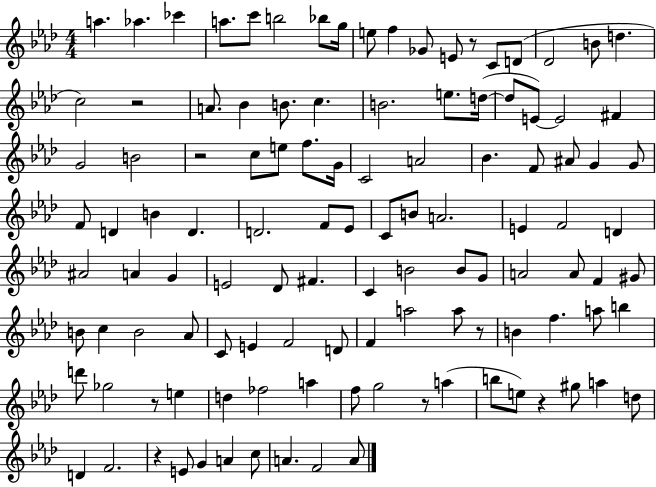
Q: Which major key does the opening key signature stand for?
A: Ab major